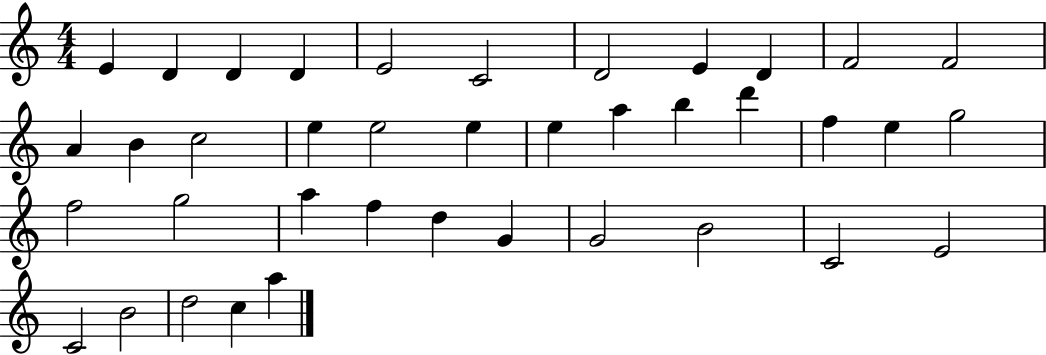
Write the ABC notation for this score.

X:1
T:
M:4/4
L:1/8
K:C
E2 D2 D2 D2 | E4 C4 | D4 E2 D2 | F4 F4 |
A2 B2 c4 | e2 e4 e2 | e2 a2 b2 d'2 | f2 e2 g4 |
f4 g4 | a2 f2 d2 G2 | G4 B4 | C4 E4 |
C4 B4 | d4 c2 a2 |]